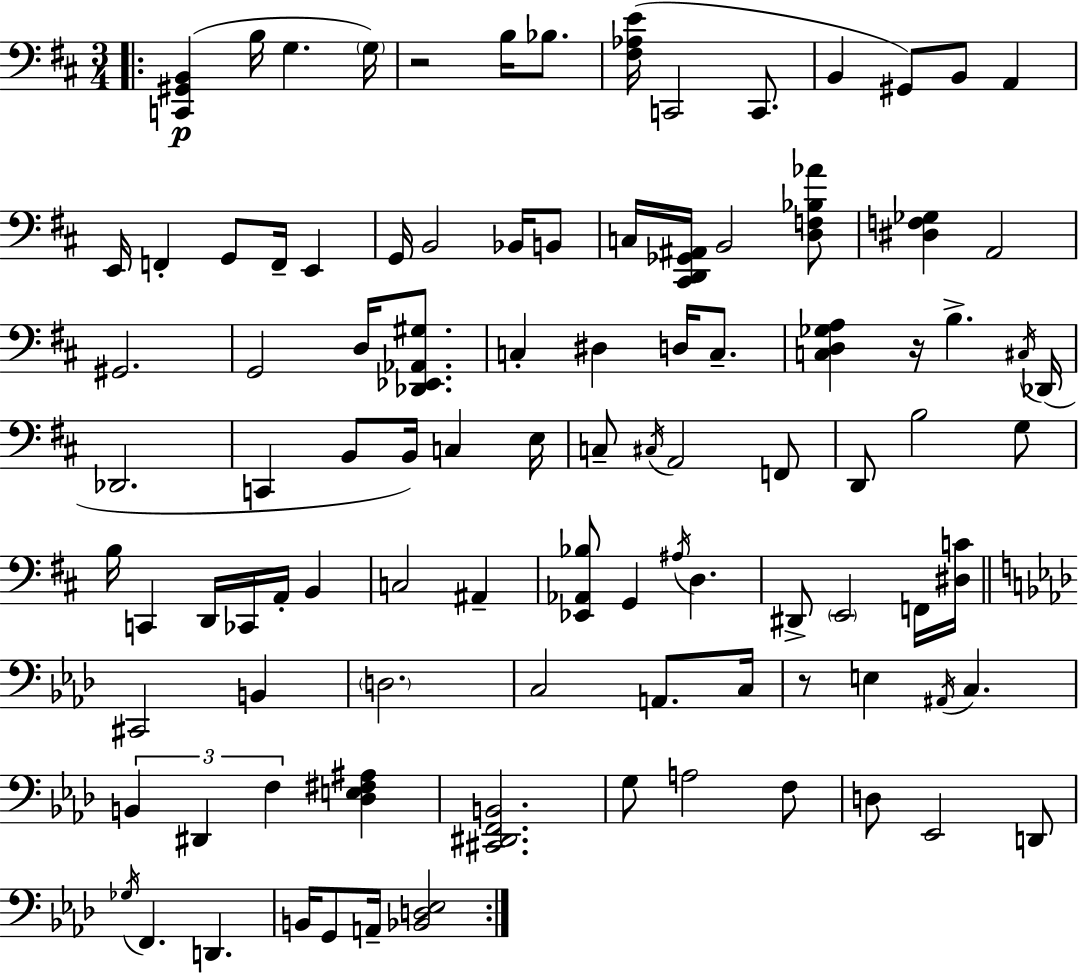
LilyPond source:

{
  \clef bass
  \numericTimeSignature
  \time 3/4
  \key d \major
  \repeat volta 2 { \bar ".|:" <c, gis, b,>4(\p b16 g4. \parenthesize g16) | r2 b16 bes8. | <fis aes e'>16( c,2 c,8. | b,4 gis,8) b,8 a,4 | \break e,16 f,4-. g,8 f,16-- e,4 | g,16 b,2 bes,16 b,8 | c16 <cis, d, ges, ais,>16 b,2 <d f bes aes'>8 | <dis f ges>4 a,2 | \break gis,2. | g,2 d16 <des, ees, aes, gis>8. | c4-. dis4 d16 c8.-- | <c d ges a>4 r16 b4.-> \acciaccatura { cis16 } des,16( | \break des,2. | c,4 b,8 b,16) c4 e16 | c8-- \acciaccatura { cis16 } a,2 f,8 | d,8 b2 g8 | \break b16 c,4 d,16 ces,16 a,16-. b,4 | c2 ais,4-- | <ees, aes, bes>8 g,4 \acciaccatura { ais16 } d4. | dis,8-> \parenthesize e,2 f,16 <dis c'>16 | \break \bar "||" \break \key aes \major cis,2 b,4 | \parenthesize d2. | c2 a,8. c16 | r8 e4 \acciaccatura { ais,16 } c4. | \break \tuplet 3/2 { b,4 dis,4 f4 } <des e fis ais>4 | <cis, dis, f, b,>2. | g8 a2 f8 | d8 ees,2 d,8 | \break \acciaccatura { ges16 } f,4. d,4. | b,16 g,8 a,16-- <bes, d ees>2 | }
}